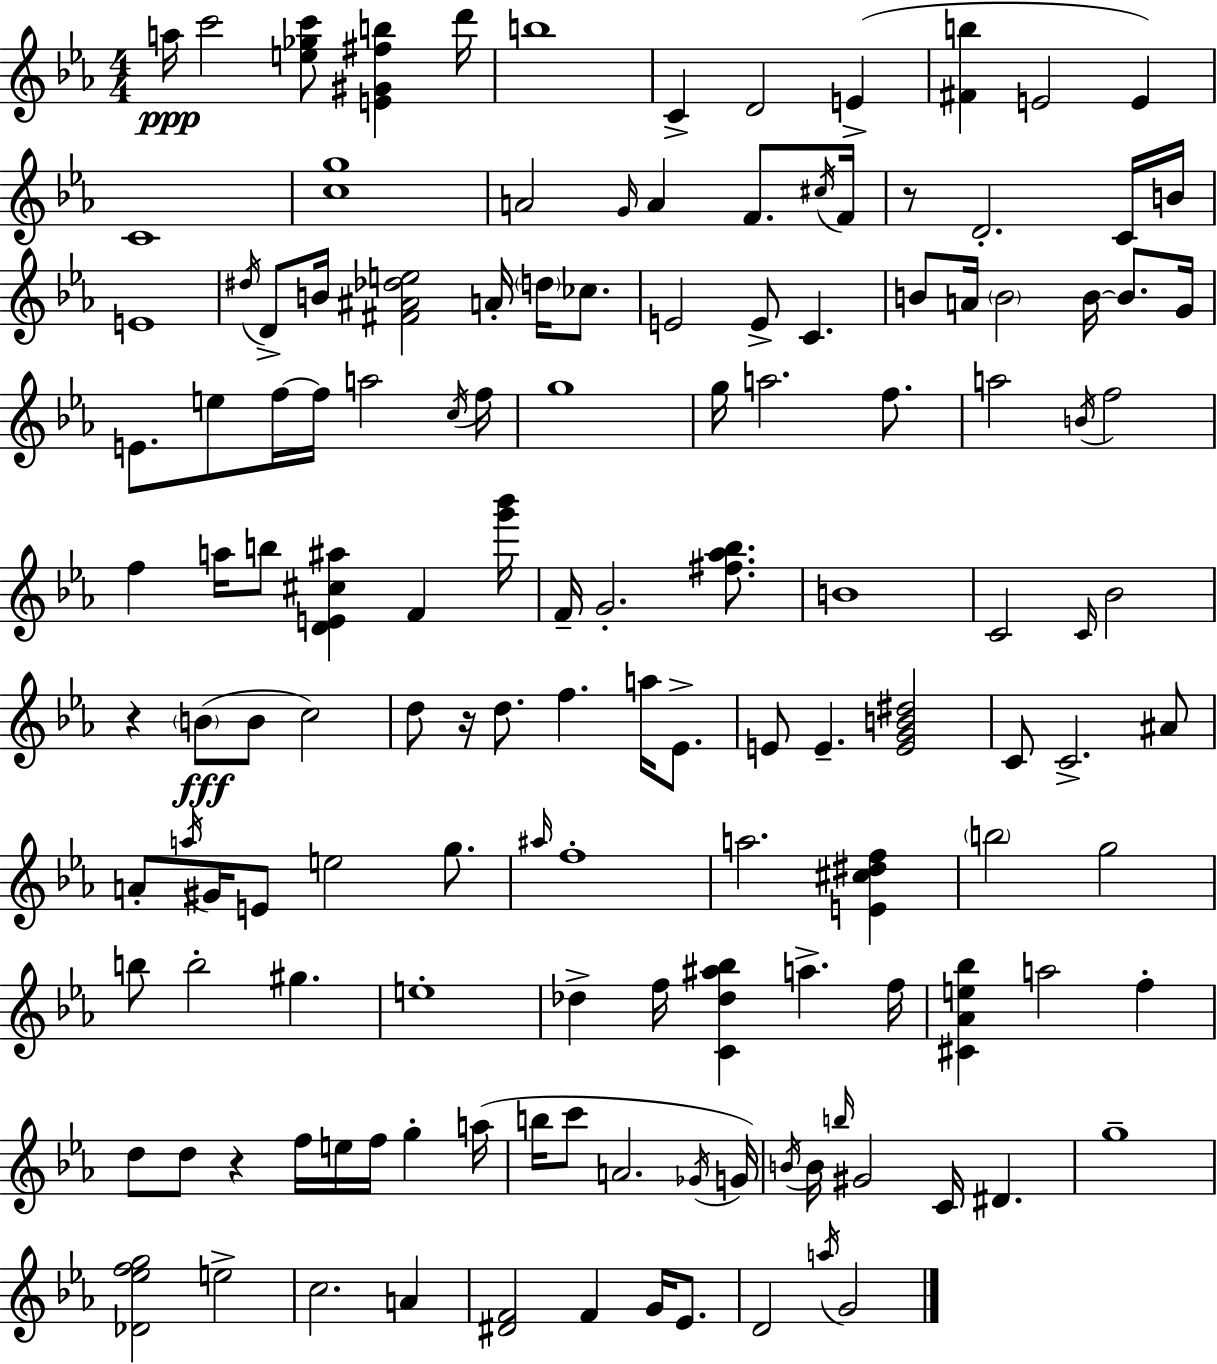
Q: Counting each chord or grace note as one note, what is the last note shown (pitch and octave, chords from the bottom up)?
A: G4